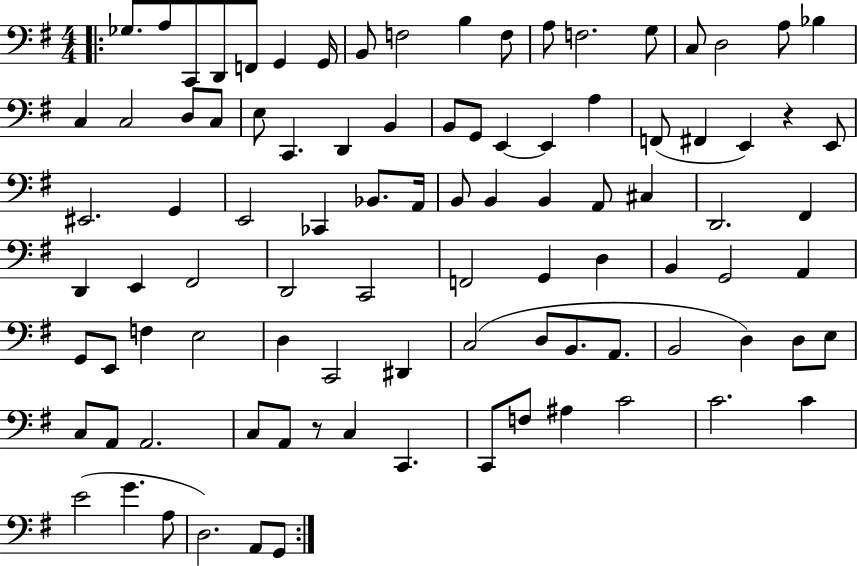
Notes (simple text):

Gb3/e. A3/e C2/e D2/e F2/e G2/q G2/s B2/e F3/h B3/q F3/e A3/e F3/h. G3/e C3/e D3/h A3/e Bb3/q C3/q C3/h D3/e C3/e E3/e C2/q. D2/q B2/q B2/e G2/e E2/q E2/q A3/q F2/e F#2/q E2/q R/q E2/e E#2/h. G2/q E2/h Cb2/q Bb2/e. A2/s B2/e B2/q B2/q A2/e C#3/q D2/h. F#2/q D2/q E2/q F#2/h D2/h C2/h F2/h G2/q D3/q B2/q G2/h A2/q G2/e E2/e F3/q E3/h D3/q C2/h D#2/q C3/h D3/e B2/e. A2/e. B2/h D3/q D3/e E3/e C3/e A2/e A2/h. C3/e A2/e R/e C3/q C2/q. C2/e F3/e A#3/q C4/h C4/h. C4/q E4/h G4/q. A3/e D3/h. A2/e G2/e